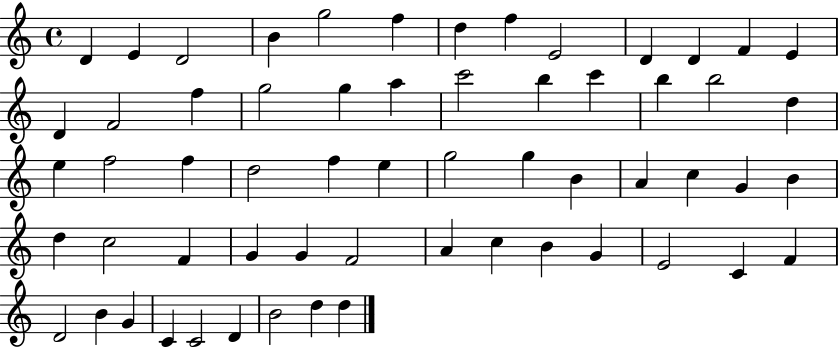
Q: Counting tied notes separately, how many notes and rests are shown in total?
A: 60